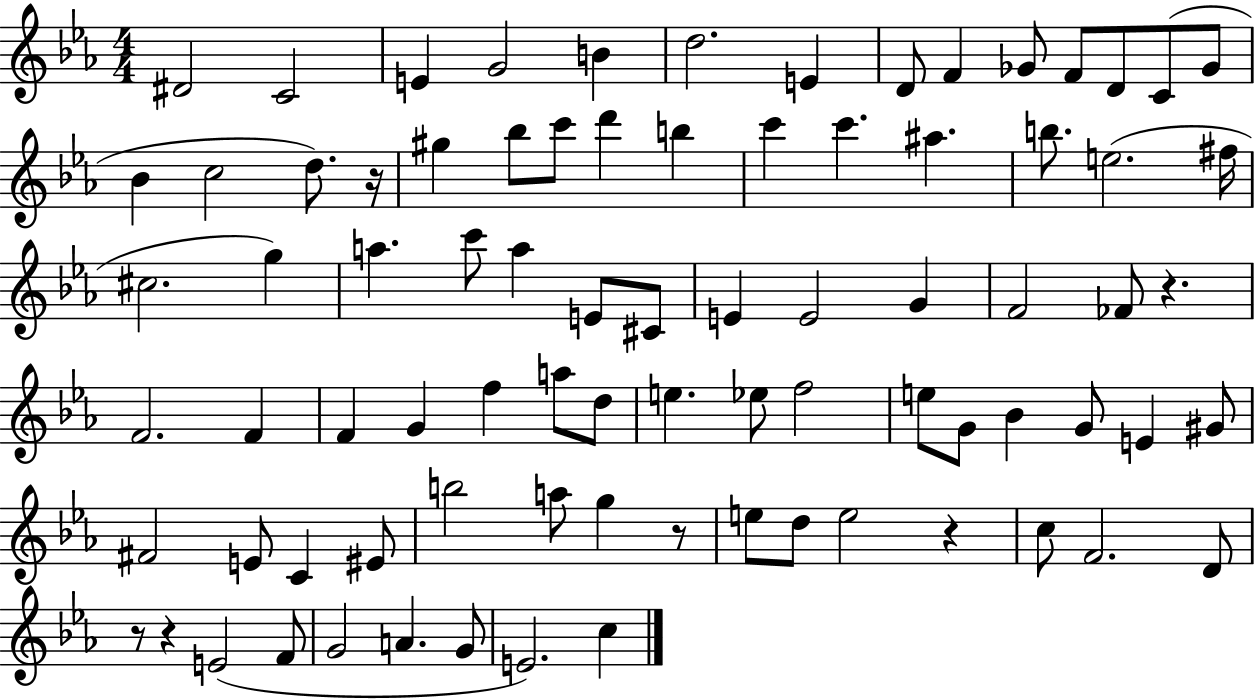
D#4/h C4/h E4/q G4/h B4/q D5/h. E4/q D4/e F4/q Gb4/e F4/e D4/e C4/e Gb4/e Bb4/q C5/h D5/e. R/s G#5/q Bb5/e C6/e D6/q B5/q C6/q C6/q. A#5/q. B5/e. E5/h. F#5/s C#5/h. G5/q A5/q. C6/e A5/q E4/e C#4/e E4/q E4/h G4/q F4/h Fb4/e R/q. F4/h. F4/q F4/q G4/q F5/q A5/e D5/e E5/q. Eb5/e F5/h E5/e G4/e Bb4/q G4/e E4/q G#4/e F#4/h E4/e C4/q E#4/e B5/h A5/e G5/q R/e E5/e D5/e E5/h R/q C5/e F4/h. D4/e R/e R/q E4/h F4/e G4/h A4/q. G4/e E4/h. C5/q